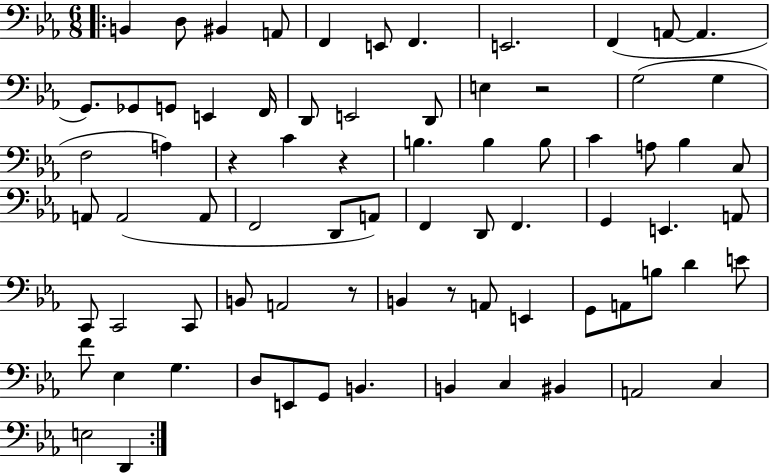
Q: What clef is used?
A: bass